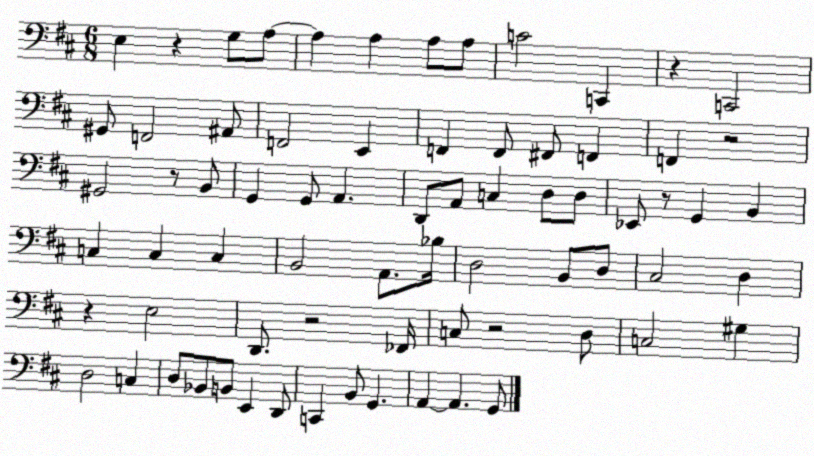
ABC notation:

X:1
T:
M:6/8
L:1/8
K:D clef=bass
E,2 z2 G, A,- | A,2 A,2 A, A, | =C4 =C,,2 | z2 =C,,4 |
^G,, =F,,4 ^A,, | =F,,4 E,,2 | =F,,2 =F,, ^F,, =F,,2 | =F,,2 z4 |
^G,,4 z B,, | G,,2 G,, A,,3 | D,, A,, =C,2 D, D, | _E,, z G,,2 B,,2 |
=C,2 =C,2 =C,2 | B,,4 A,,3/2 _B,/2 | D,4 B,, D, | C,4 D,2 |
z2 E,4 | D,,3/2 z4 _F,,/2 | =C, z4 D, | =C,4 ^G,2 |
D,4 =C,2 | D, _B,, =B,, E,,2 D,, | =C,,2 B,, G,,3 | A,,2- A,,3 G,, |]